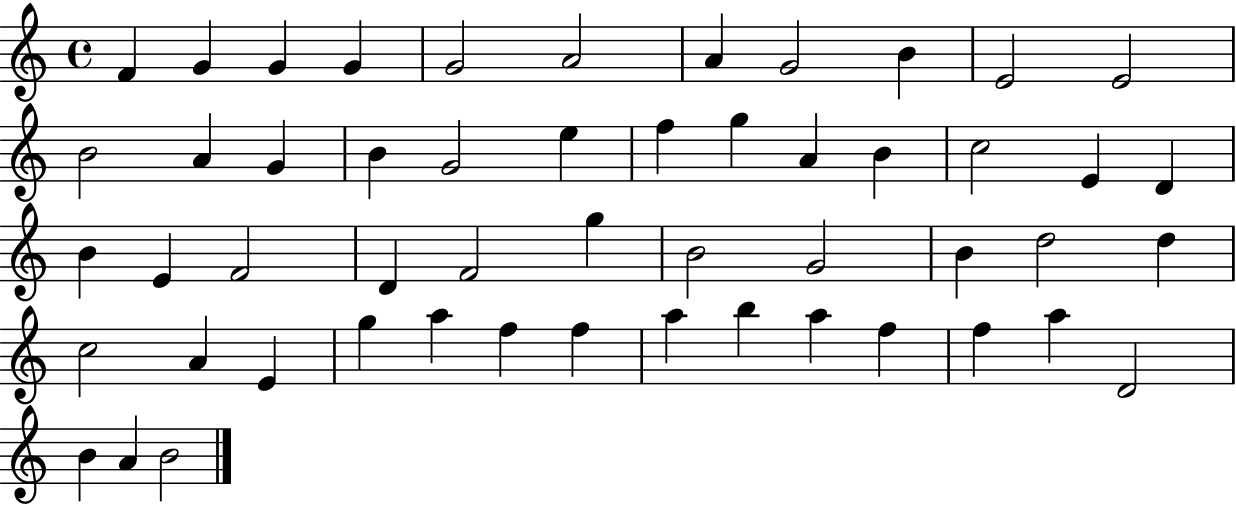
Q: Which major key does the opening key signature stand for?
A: C major